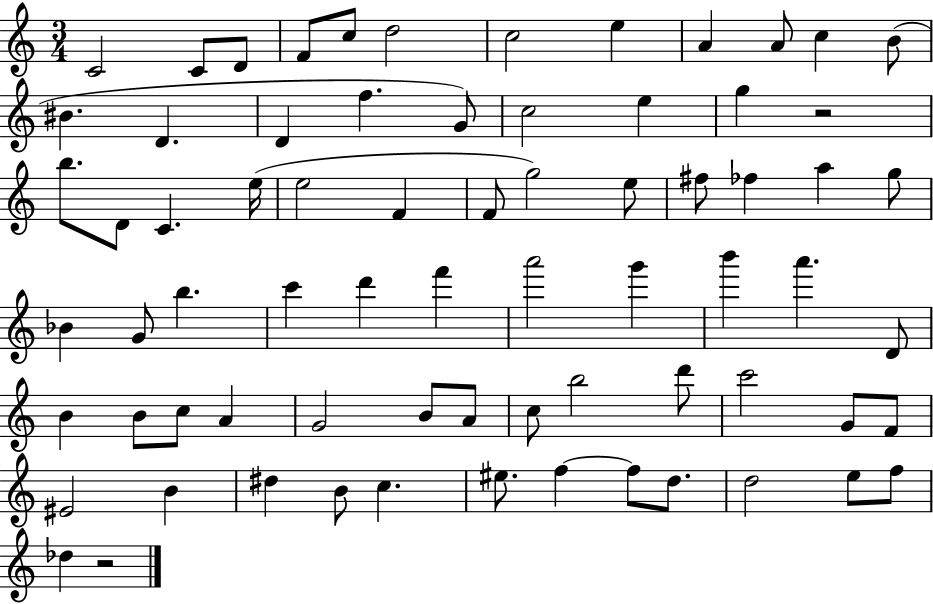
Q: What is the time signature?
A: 3/4